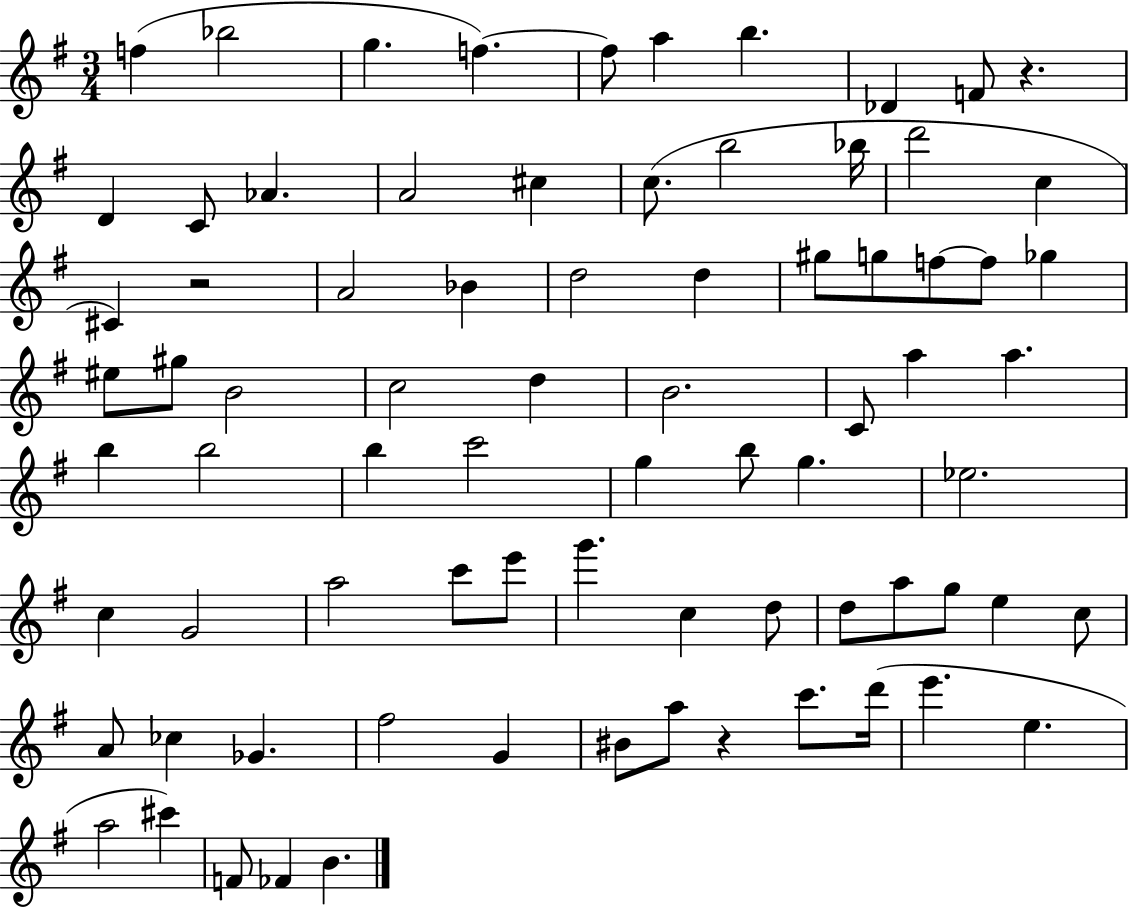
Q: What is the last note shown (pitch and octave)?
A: B4